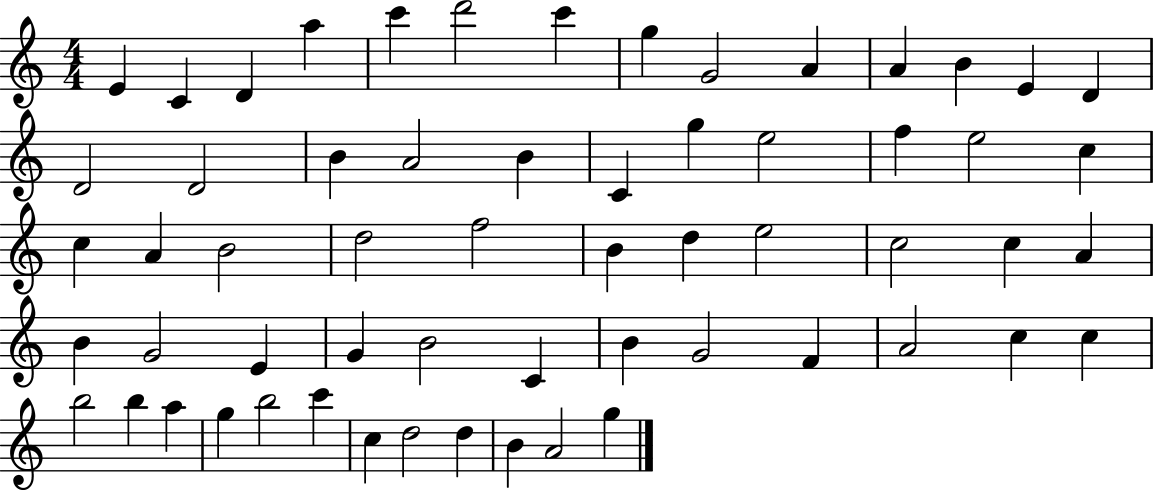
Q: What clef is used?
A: treble